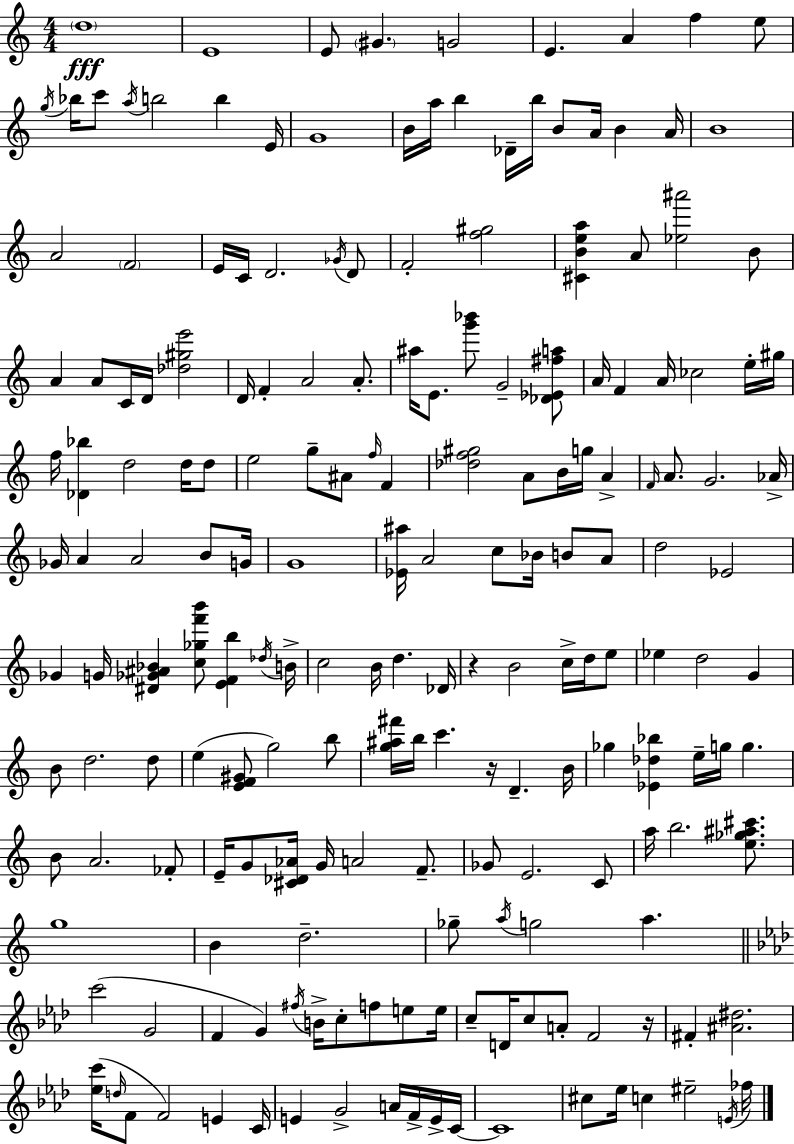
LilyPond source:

{
  \clef treble
  \numericTimeSignature
  \time 4/4
  \key c \major
  \parenthesize d''1\fff | e'1 | e'8 \parenthesize gis'4. g'2 | e'4. a'4 f''4 e''8 | \break \acciaccatura { g''16 } bes''16 c'''8 \acciaccatura { a''16 } b''2 b''4 e'16 | g'1 | b'16 a''16 b''4 des'16-- b''16 b'8 a'16 b'4 a'16 | b'1 | \break a'2 \parenthesize f'2 | e'16 c'16 d'2. \acciaccatura { ges'16 } d'8 | f'2-. <f'' gis''>2 | <cis' b' e'' a''>4 a'8 <ees'' ais'''>2 b'8 | \break a'4 a'8 c'16 d'16 <des'' gis'' e'''>2 | d'16 f'4-. a'2 a'8.-. | ais''16 e'8. <g''' bes'''>8 g'2-- <des' ees' fis'' a''>8 | a'16 f'4 a'16 ces''2 e''16-. gis''16 | \break f''16 <des' bes''>4 d''2 d''16 d''8 | e''2 g''8-- ais'8 \grace { f''16 } f'4 | <des'' f'' gis''>2 a'8 b'16 g''16 a'4-> | \grace { f'16 } a'8. g'2. aes'16-> | \break ges'16 a'4 a'2 b'8 g'16 | g'1 | <ees' ais''>16 a'2 c''8 bes'16 b'8 a'8 | d''2 ees'2 | \break ges'4 g'16 <dis' ges' ais' bes'>4 <c'' ges'' f''' b'''>8 <e' f' b''>4 \acciaccatura { des''16 } b'16-> | c''2 b'16 d''4. des'16 | r4 b'2 c''16-> d''16 e''8 | ees''4 d''2 g'4 | \break b'8 d''2. d''8 | e''4( <e' f' gis'>8 g''2) b''8 | <g'' ais'' fis'''>16 b''16 c'''4. r16 d'4.-- b'16 | ges''4 <ees' des'' bes''>4 e''16-- g''16 g''4. | \break b'8 a'2. fes'8-. | e'16-- g'8 <cis' des' aes'>16 g'16 a'2 f'8.-- | ges'8 e'2. c'8 | a''16 b''2. <e'' ges'' ais'' cis'''>8. | \break g''1 | b'4 d''2.-- | ges''8-- \acciaccatura { a''16 } g''2 a''4. | \bar "||" \break \key aes \major c'''2( g'2 | f'4 g'4) \acciaccatura { fis''16 } b'16-> c''8-. f''8 e''8 e''16 | c''8-- d'16 c''8 a'8-. f'2 r16 | fis'4-. <ais' dis''>2. | \break <ees'' c'''>16( \grace { d''16 } f'8 f'2) e'4 c'16 | e'4 g'2-> a'16 f'16-> e'16-> c'16~ | c'1 | cis''8 ees''16 c''4 eis''2-- \acciaccatura { e'16 } fes''16 | \break \bar "|."
}